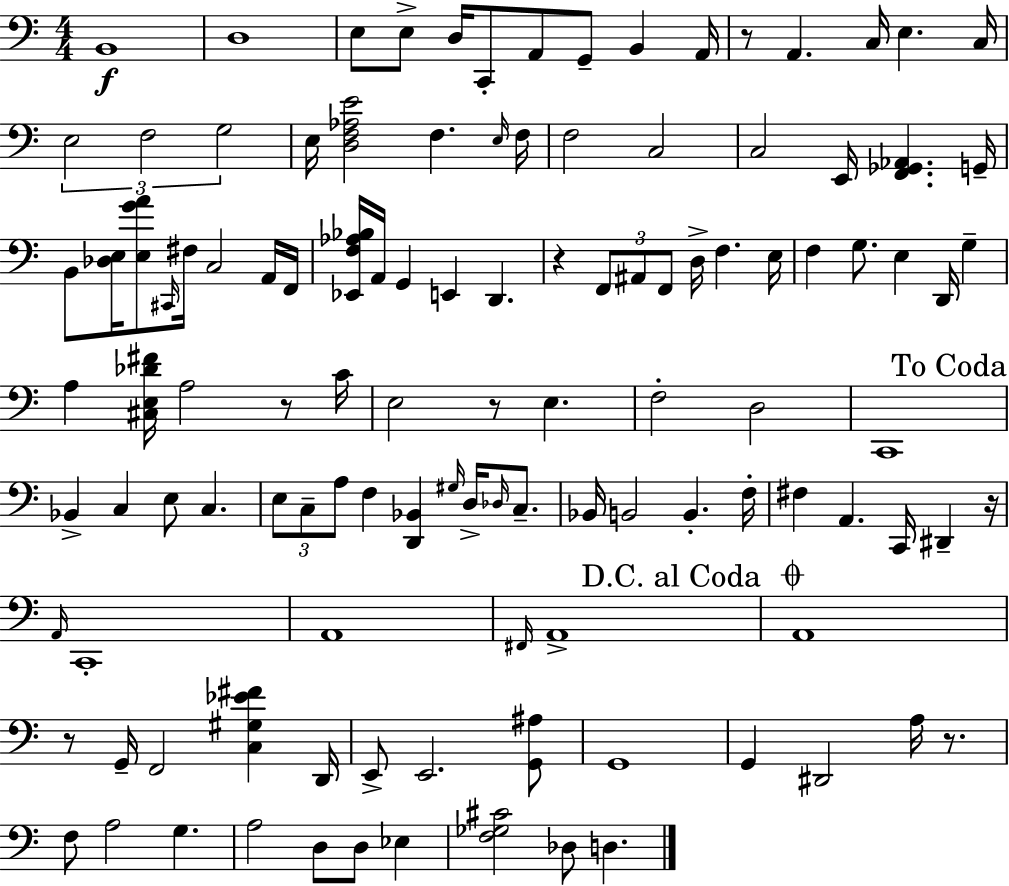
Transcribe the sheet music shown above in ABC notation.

X:1
T:
M:4/4
L:1/8
K:Am clef=bass
!f!B,,8 | D,8 | E, !accent!E, D,/2 .C,, A,, !tenuto!G,, B,,2 A,,/2 | z A,,3 C,/2 E,3 C,/2 |
(3E,4 F,4 G,4 | E,/2 [D,F,_A,E]4 F,3 {E,/2} F,/2 | F,4 C,4 | C,4 E,,/2 [F,,_G,,_A,,]3 !tenuto!=G,,/2 |
B,, [_D,E,]/2 [E,GA] {^C,,/2} ^F,/2 =C,4 A,,/2 =F,,/2 | [_E,,F,_A,_B,]/2 =A,,/2 G,,2 =E,,2 D,,3 | z2 (3F,, ^A,, F,, !accent!D,/2 F,3 E,/2 | F,2 G,3/2 E,2 D,,/2 !tenuto!G,2 |
A,2 [^C,E,_D^F]/2 A,4 z =C/2 | E,4 z E,3 | .F,4 D,4 | C,,8 "^To Coda"|
!accent!_B,,2 C,2 E, C,3 | (3E, !tenuto!C, A, F,2 [D,,_B,,]2 {^G,/2} !accent!D,/2 {_D,/2} !tenuto!C,3/2 | _B,,/2 =B,,4 .=B,,3 .F,/2 | ^F,2 A,,3 C,,/2 !tenuto!^D,,2 z/2 |
{A,,/2} .C,,8 | A,,8 | {^F,,/2} !accent!A,,8 "^D.C. al Coda"| !coda!A,,8 |
z !tenuto!G,,/2 F,,4 [C,^G,_E^F]2 D,,/2 | !accent!E,, E,,6 [G,,^A,] | G,,8 | G,,2 ^D,,4 A,/2 z3/2 |
F, A,4 G,3 | A,4 D, D, _E,2 | [F,_G,^C]4 _D, =D,3 |]